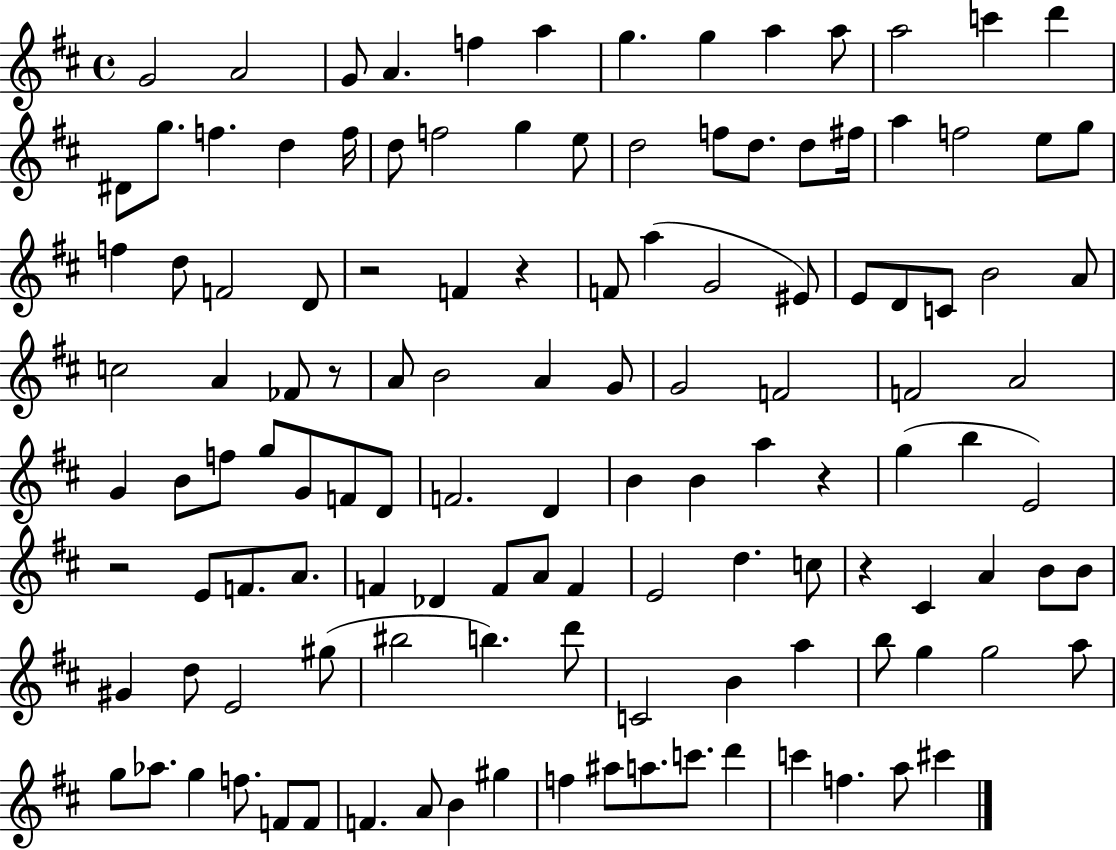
G4/h A4/h G4/e A4/q. F5/q A5/q G5/q. G5/q A5/q A5/e A5/h C6/q D6/q D#4/e G5/e. F5/q. D5/q F5/s D5/e F5/h G5/q E5/e D5/h F5/e D5/e. D5/e F#5/s A5/q F5/h E5/e G5/e F5/q D5/e F4/h D4/e R/h F4/q R/q F4/e A5/q G4/h E#4/e E4/e D4/e C4/e B4/h A4/e C5/h A4/q Fb4/e R/e A4/e B4/h A4/q G4/e G4/h F4/h F4/h A4/h G4/q B4/e F5/e G5/e G4/e F4/e D4/e F4/h. D4/q B4/q B4/q A5/q R/q G5/q B5/q E4/h R/h E4/e F4/e. A4/e. F4/q Db4/q F4/e A4/e F4/q E4/h D5/q. C5/e R/q C#4/q A4/q B4/e B4/e G#4/q D5/e E4/h G#5/e B#5/h B5/q. D6/e C4/h B4/q A5/q B5/e G5/q G5/h A5/e G5/e Ab5/e. G5/q F5/e. F4/e F4/e F4/q. A4/e B4/q G#5/q F5/q A#5/e A5/e. C6/e. D6/q C6/q F5/q. A5/e C#6/q